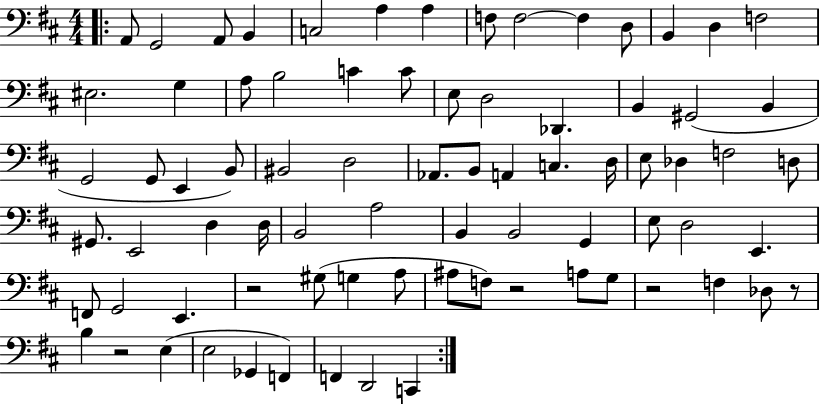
A2/e G2/h A2/e B2/q C3/h A3/q A3/q F3/e F3/h F3/q D3/e B2/q D3/q F3/h E#3/h. G3/q A3/e B3/h C4/q C4/e E3/e D3/h Db2/q. B2/q G#2/h B2/q G2/h G2/e E2/q B2/e B#2/h D3/h Ab2/e. B2/e A2/q C3/q. D3/s E3/e Db3/q F3/h D3/e G#2/e. E2/h D3/q D3/s B2/h A3/h B2/q B2/h G2/q E3/e D3/h E2/q. F2/e G2/h E2/q. R/h G#3/e G3/q A3/e A#3/e F3/e R/h A3/e G3/e R/h F3/q Db3/e R/e B3/q R/h E3/q E3/h Gb2/q F2/q F2/q D2/h C2/q